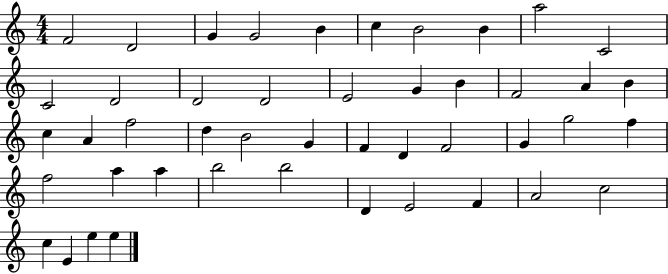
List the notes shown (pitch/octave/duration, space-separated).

F4/h D4/h G4/q G4/h B4/q C5/q B4/h B4/q A5/h C4/h C4/h D4/h D4/h D4/h E4/h G4/q B4/q F4/h A4/q B4/q C5/q A4/q F5/h D5/q B4/h G4/q F4/q D4/q F4/h G4/q G5/h F5/q F5/h A5/q A5/q B5/h B5/h D4/q E4/h F4/q A4/h C5/h C5/q E4/q E5/q E5/q